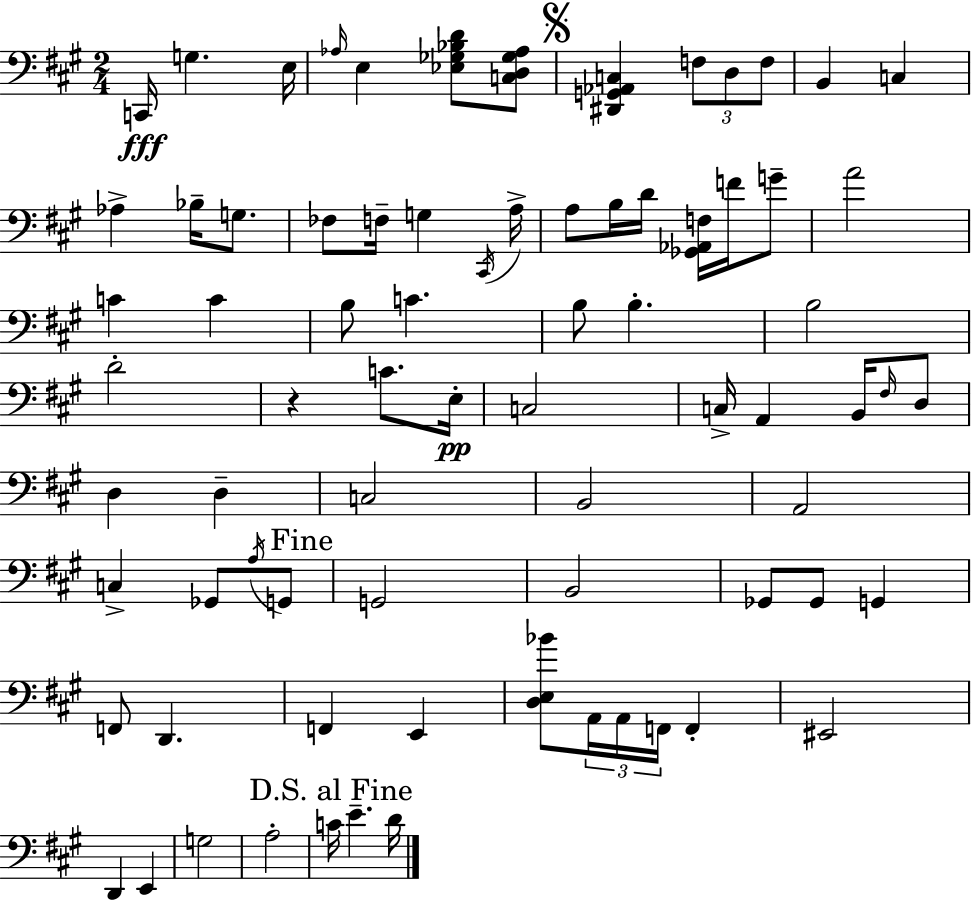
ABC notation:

X:1
T:
M:2/4
L:1/8
K:A clef=bass
!fff!=C,,/2 =G,3 E,/2 | {_A,/2} E,2 [_E,_G,_B,D] [=C,D,_G,_A,] !segno!| [^D,,=G,,_A,,=C,]2 (3=F, =D, =F, | B,,2 =C,2 |
!accent!_A,2 !tenuto!_B,/2 =G,3/2 | _F, !tenuto!=F,/2 =G,2 {/C,,/2} !accent!A,/2 | A, B,/2 D/2 [_G,,_A,,=F,]/2 =F/2 !tenuto!=G | A4 |
=C2 =C2 | B, =C3 | B, .B,3 | B,4 |
.D4 | z2 =C3/2 !pp!.E,/2 | =C,4 | !accent!=C,/2 A,,2 B,,/2 {F,/2} D, |
D,2 !tenuto!D,2 | =C,4 | B,,4 | A,,4 |
!accent!=C,2 _G,, {/A,/2} =G,, "^Fine"| =G,,4 | B,,4 | _G,, _G,, =G,,2 |
=F,, D,,3 | =F,,2 E,,2 | [D,E,_B] (3A,,/2 A,,/2 =F,,/2 .=F,,2 | ^E,,4 |
D,,2 E,,2 | =G,4 | .A,4 | =C/2 !tenuto!E3 D/2 "^D.S. al Fine"|]